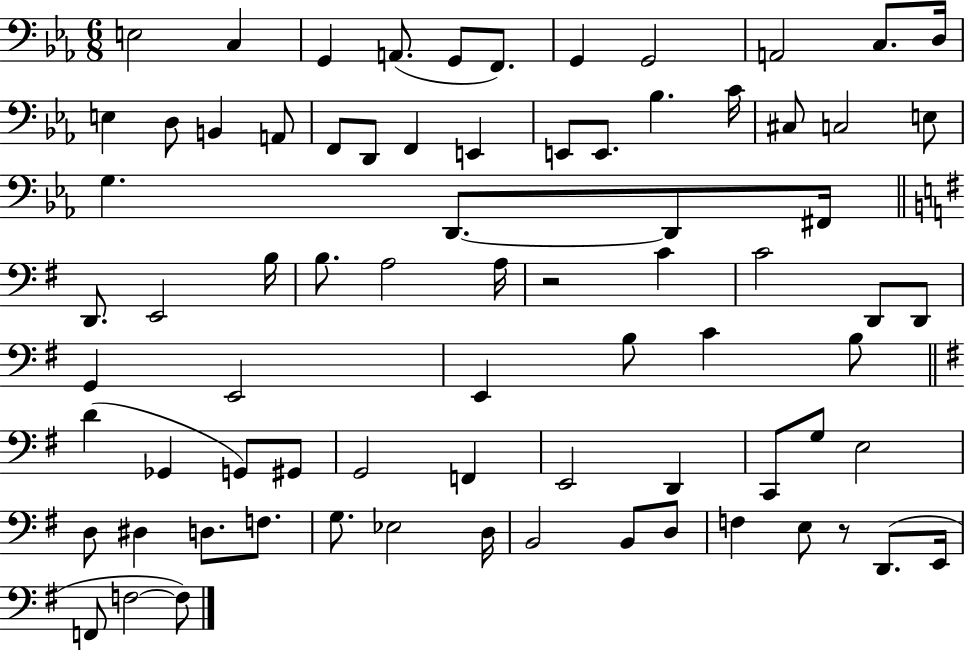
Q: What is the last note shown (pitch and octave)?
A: F3